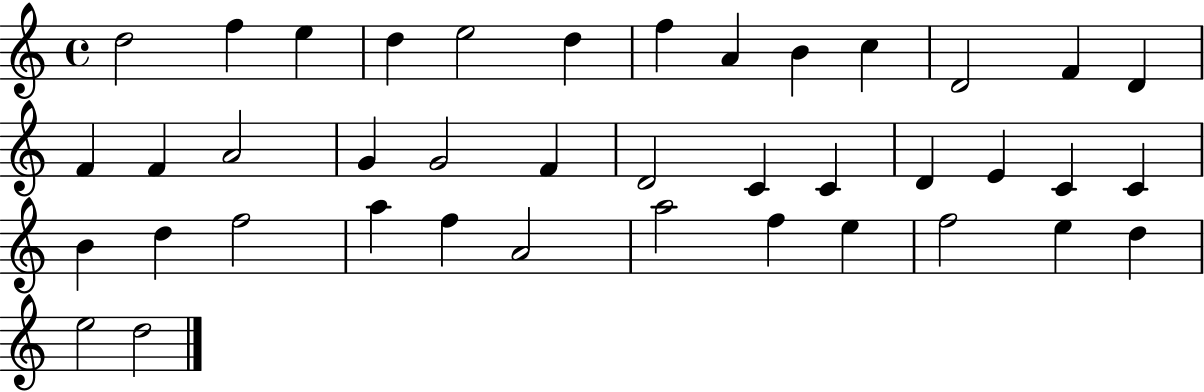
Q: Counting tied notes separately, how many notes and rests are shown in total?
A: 40